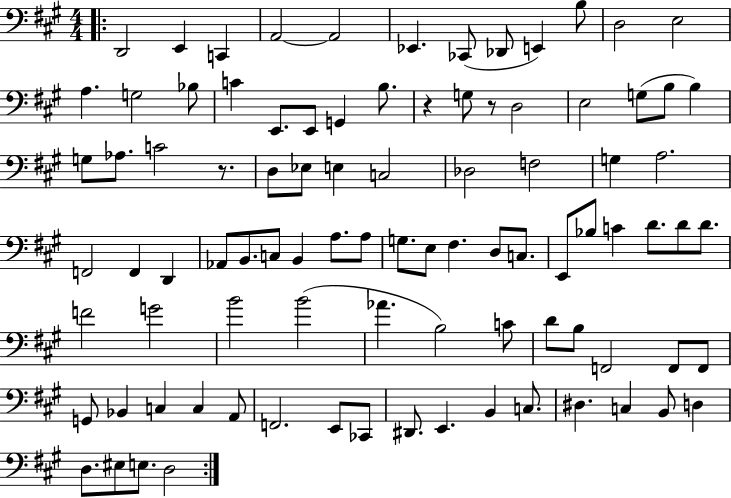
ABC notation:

X:1
T:
M:4/4
L:1/8
K:A clef=bass
|: D,,4 E,,2 =C,,2 | A,,4- A,,4 | _E,,3 (_C,, _D,, =E,,2) B, | D,4 E,4 |
A,3 =G,4 _B, | =C2 E,,3/2 E,, =G,,2 B,3/2 | z2 =G, z D,4 | E,4 (=G, B, B,2) |
=G, _A,3/2 =C4 z3/2 | D, _E, =E,2 =C,4 | _D,4 =F,4 | =G,2 A,6 |
=F,,4 =F,,2 D,,2 | _A,, B,,3/2 =C, B,,2 =A,3/2 =A, | =G,3/2 E, F,3 D, =C,3/2 | E,, _B, =C2 D3/2 D D3/2 |
=F4 =G4 | B4 (B4 | _A3 B,4) =C | D B, =F,,4 =F,, =F,, |
=G,, _B,,2 =C,2 =C,2 A,, | =F,,6 E,, _C,, | ^D,,3/2 E,,3 B,,2 =C,3/2 | ^D,3 =C,2 B,, =D,2 |
D,3/2 ^E, =E,3/2 D,4 :|